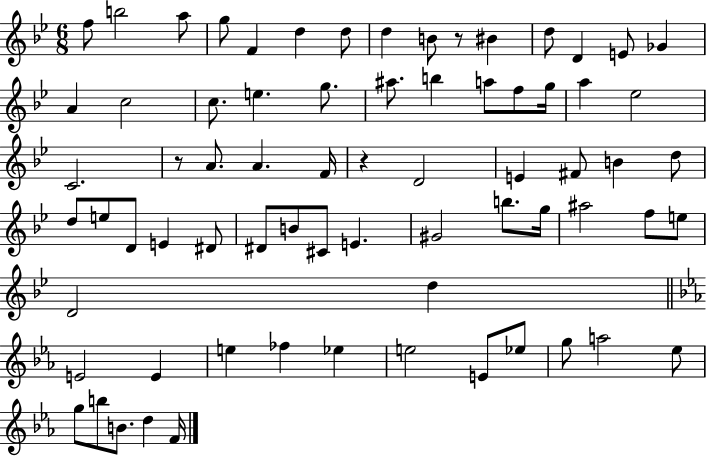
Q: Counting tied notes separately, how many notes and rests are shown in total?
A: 71